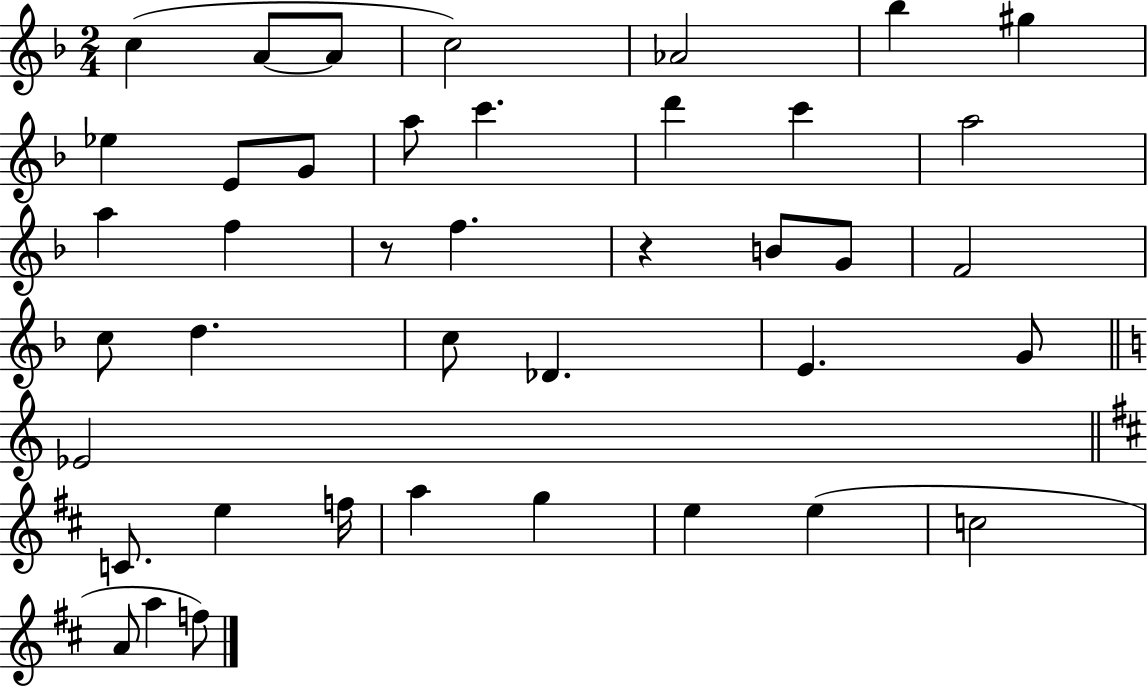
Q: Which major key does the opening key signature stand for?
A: F major